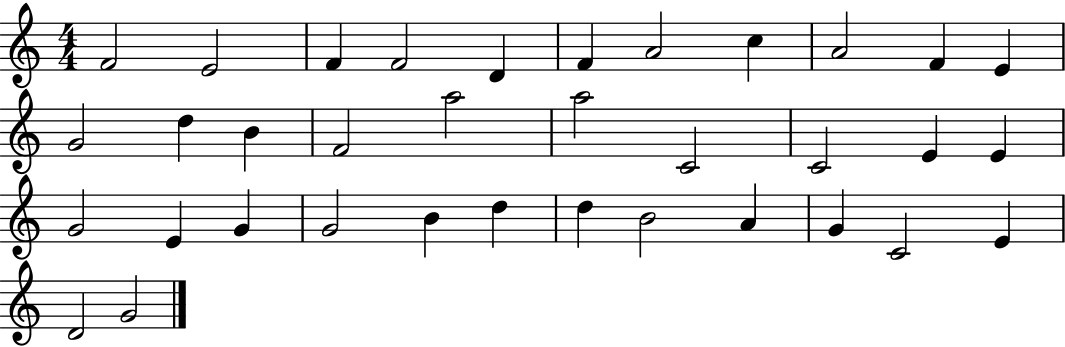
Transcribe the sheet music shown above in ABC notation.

X:1
T:
M:4/4
L:1/8
K:C
F4 E4 | F2 F4 D2 | F2 A4 c2 | A4 F2 E2 |
G4 d2 B2 | F4 a4 | a4 C4 | C4 E2 E2 |
G4 E2 G2 | G4 B2 d2 | d2 B4 A2 | G2 C4 E2 |
D4 G4 |]